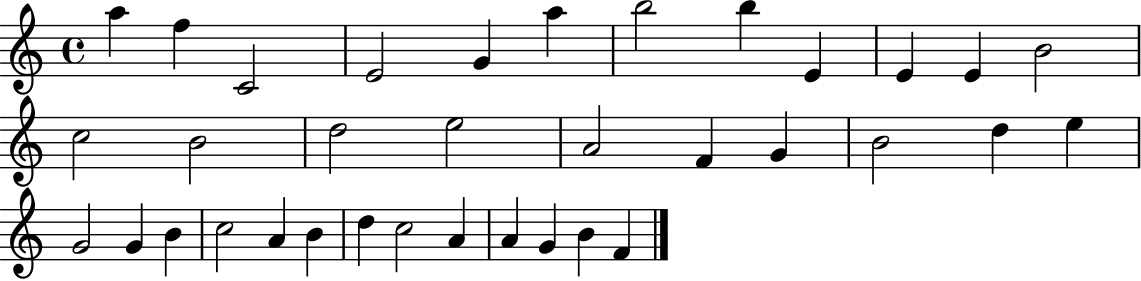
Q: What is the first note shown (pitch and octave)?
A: A5